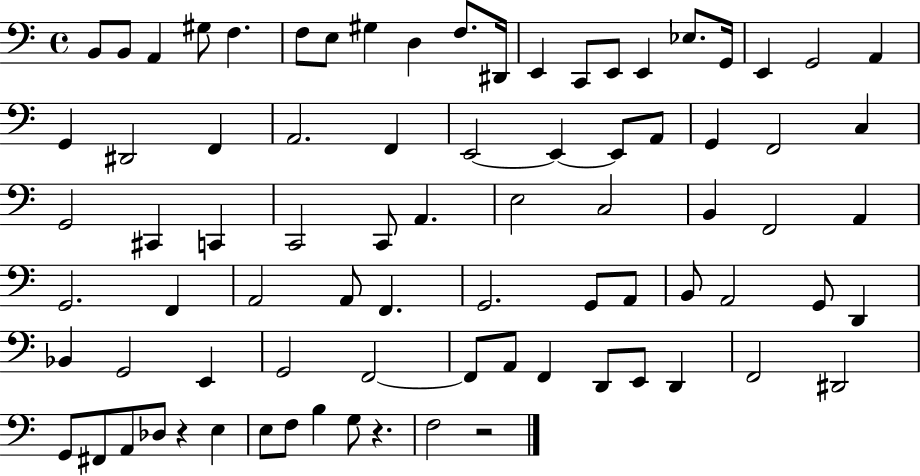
{
  \clef bass
  \time 4/4
  \defaultTimeSignature
  \key c \major
  b,8 b,8 a,4 gis8 f4. | f8 e8 gis4 d4 f8. dis,16 | e,4 c,8 e,8 e,4 ees8. g,16 | e,4 g,2 a,4 | \break g,4 dis,2 f,4 | a,2. f,4 | e,2~ e,4~ e,8 a,8 | g,4 f,2 c4 | \break g,2 cis,4 c,4 | c,2 c,8 a,4. | e2 c2 | b,4 f,2 a,4 | \break g,2. f,4 | a,2 a,8 f,4. | g,2. g,8 a,8 | b,8 a,2 g,8 d,4 | \break bes,4 g,2 e,4 | g,2 f,2~ | f,8 a,8 f,4 d,8 e,8 d,4 | f,2 dis,2 | \break g,8 fis,8 a,8 des8 r4 e4 | e8 f8 b4 g8 r4. | f2 r2 | \bar "|."
}